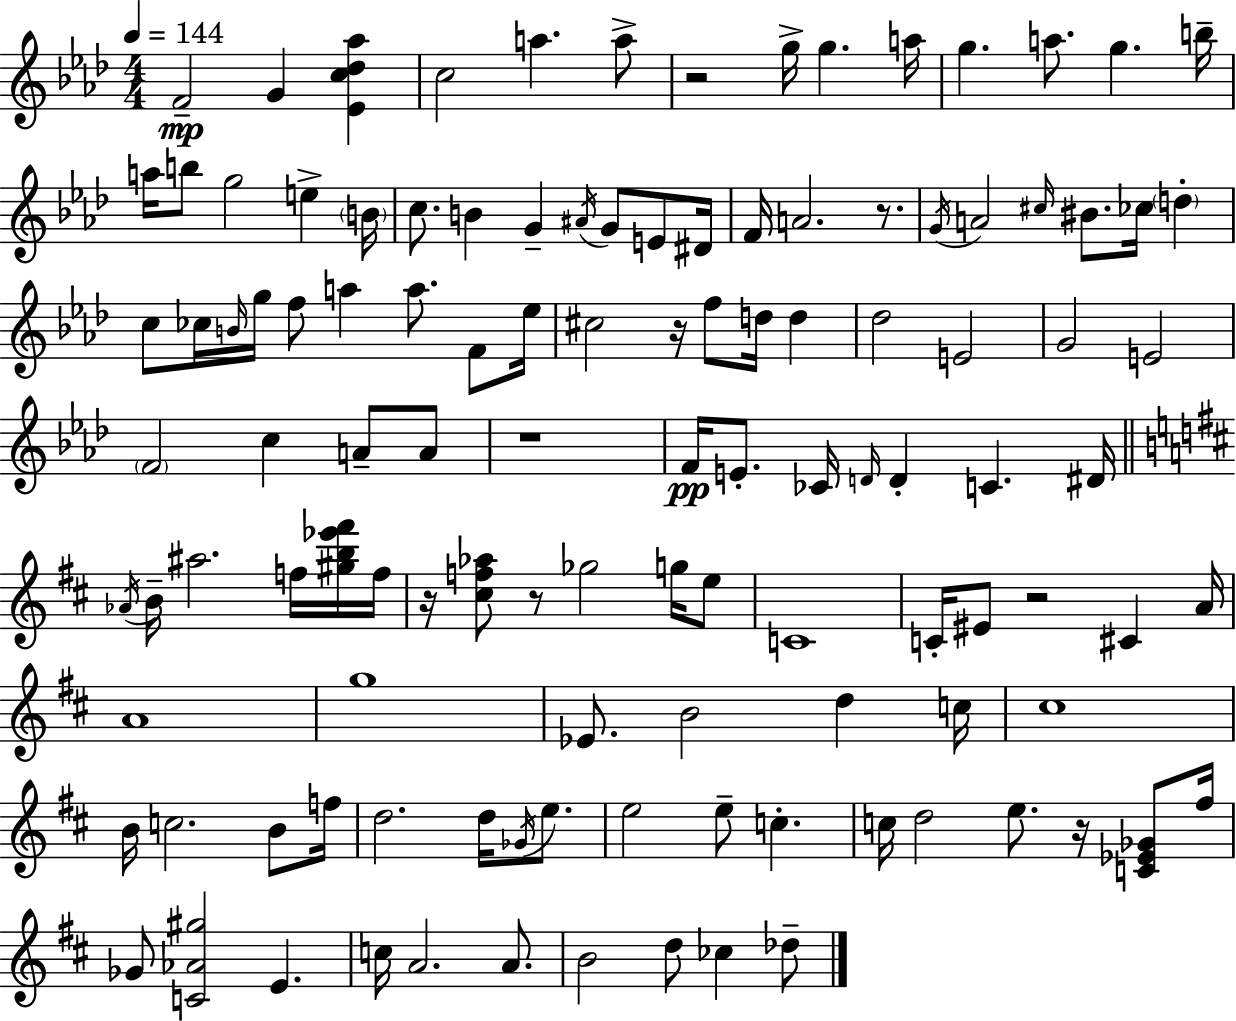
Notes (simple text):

F4/h G4/q [Eb4,C5,Db5,Ab5]/q C5/h A5/q. A5/e R/h G5/s G5/q. A5/s G5/q. A5/e. G5/q. B5/s A5/s B5/e G5/h E5/q B4/s C5/e. B4/q G4/q {A#4/s} G4/e E4/e D#4/s F4/s A4/h. R/e. {G4/s} A4/h {C#5/s} B#4/e. Cb5/s D5/q C5/e Cb5/s {B4/s} G5/s F5/e A5/q A5/e. F4/e Eb5/s C#5/h R/s F5/e D5/s D5/q Db5/h E4/h G4/h E4/h F4/h C5/q A4/e A4/e R/w F4/s E4/e. Cb4/s {D4/s} D4/q C4/q. D#4/s {Ab4/s} B4/s A#5/h. F5/s [G#5,B5,Eb6,F#6]/s F5/s R/s [C#5,F5,Ab5]/e R/e Gb5/h G5/s E5/e C4/w C4/s E#4/e R/h C#4/q A4/s A4/w G5/w Eb4/e. B4/h D5/q C5/s C#5/w B4/s C5/h. B4/e F5/s D5/h. D5/s {Gb4/s} E5/e. E5/h E5/e C5/q. C5/s D5/h E5/e. R/s [C4,Eb4,Gb4]/e F#5/s Gb4/e [C4,Ab4,G#5]/h E4/q. C5/s A4/h. A4/e. B4/h D5/e Cb5/q Db5/e